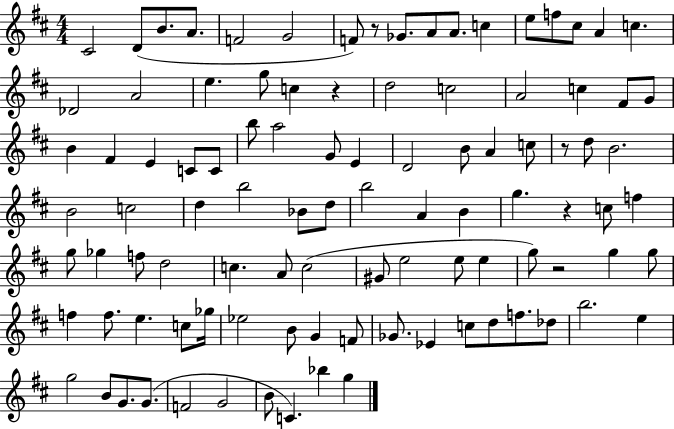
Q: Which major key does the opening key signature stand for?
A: D major